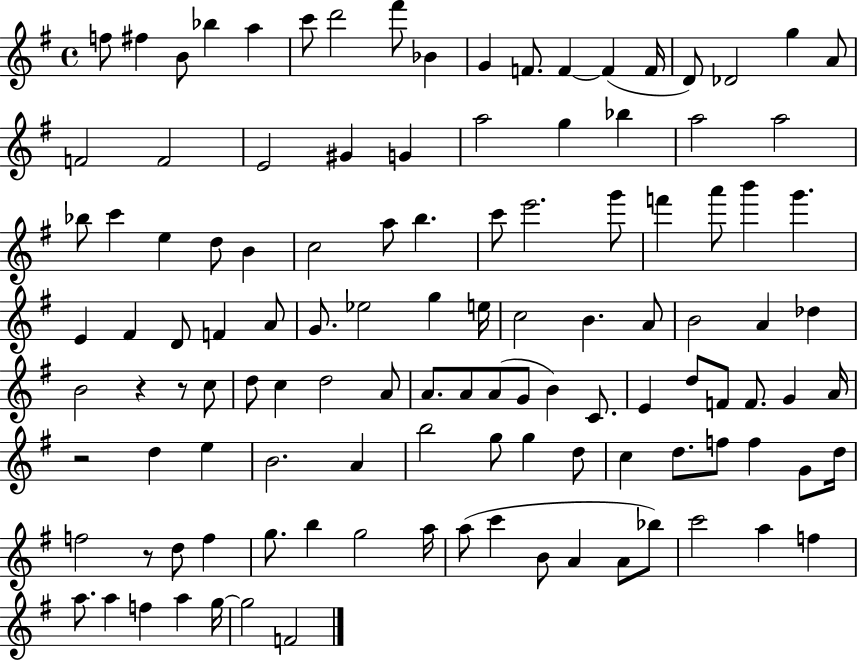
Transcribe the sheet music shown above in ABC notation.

X:1
T:
M:C
L:1/8
K:G
=f ^f2 B _b2 a2 | c' d'4 f' _B2 | G2 =F3/2 =F2- (=F2 =F/2 | D) _D4 g2 A |
=F4 =F4 | E4 ^G2 =G2 | a4 g2 _b2 | a4 a4 |
_b c'2 e2 d =B2 | c4 a b3 | c' e'6 g' | =f'2 a' b'2 g'3 |
E2 F2 D =F2 A | G3/2 _e4 g2 =e/2 | c4 B3 A | B4 A2 _d2 |
B4 z2 z c | d c2 d4 A | A3/2 A (A G B2) C3/2 | E2 d =F =F3/2 G2 A/2 |
z4 d2 e2 | B6 A2 | b4 g g2 d | c2 d3/2 =f =f2 G d/2 |
=f4 z d =f2 | g3/2 b2 g4 a/2 | (a c'2 B A2 A _b) | c'4 a2 =f2 |
a3/2 a2 =f2 a2 g/2- | g4 =F4 |]